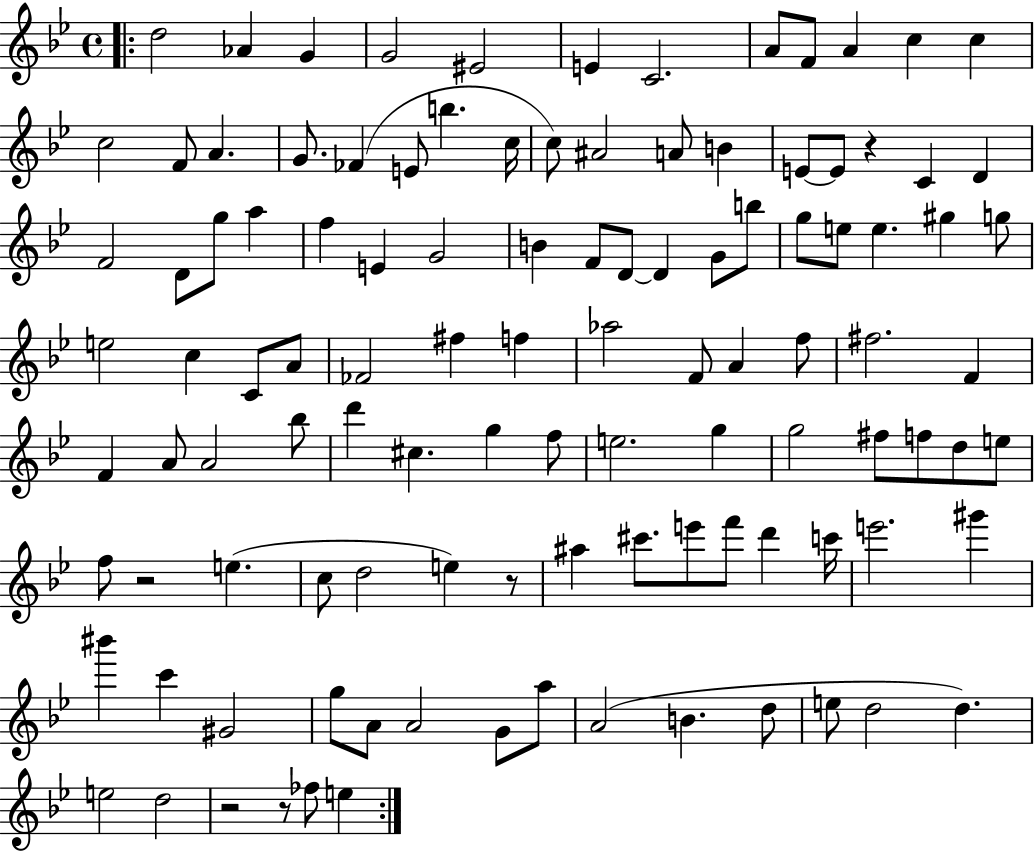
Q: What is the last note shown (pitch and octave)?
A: E5